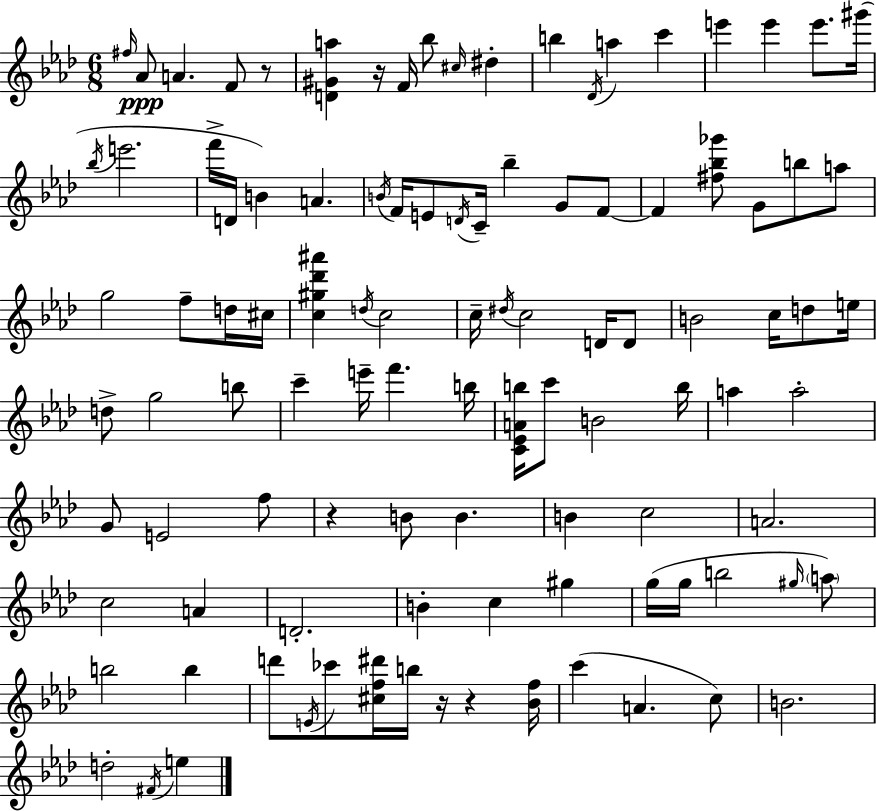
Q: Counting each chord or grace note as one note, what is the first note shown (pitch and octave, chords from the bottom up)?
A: F#5